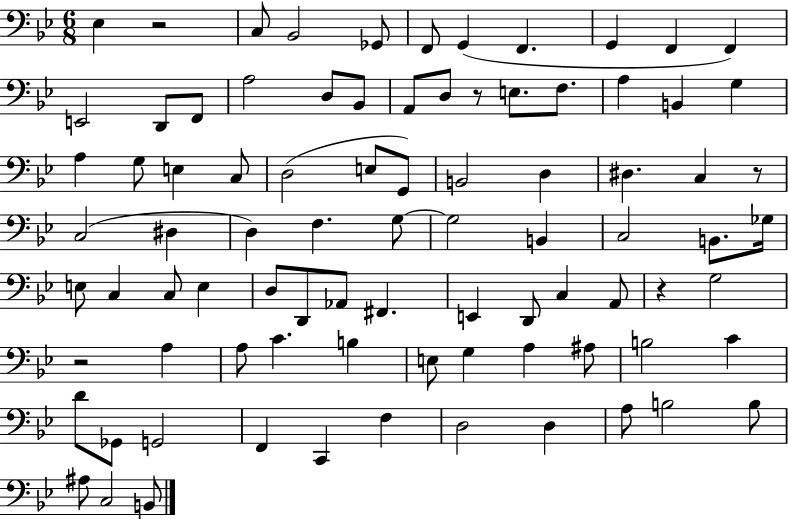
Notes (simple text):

Eb3/q R/h C3/e Bb2/h Gb2/e F2/e G2/q F2/q. G2/q F2/q F2/q E2/h D2/e F2/e A3/h D3/e Bb2/e A2/e D3/e R/e E3/e. F3/e. A3/q B2/q G3/q A3/q G3/e E3/q C3/e D3/h E3/e G2/e B2/h D3/q D#3/q. C3/q R/e C3/h D#3/q D3/q F3/q. G3/e G3/h B2/q C3/h B2/e. Gb3/s E3/e C3/q C3/e E3/q D3/e D2/e Ab2/e F#2/q. E2/q D2/e C3/q A2/e R/q G3/h R/h A3/q A3/e C4/q. B3/q E3/e G3/q A3/q A#3/e B3/h C4/q D4/e Gb2/e G2/h F2/q C2/q F3/q D3/h D3/q A3/e B3/h B3/e A#3/e C3/h B2/e